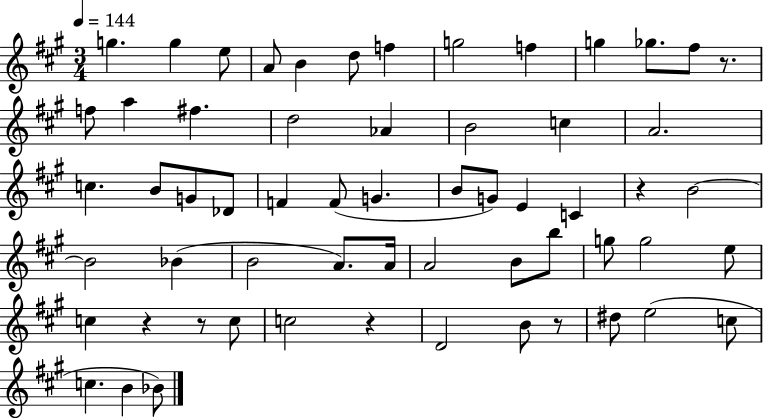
X:1
T:
M:3/4
L:1/8
Q:1/4=144
K:A
=g3 =g2 e | A B2 d =f2 | =g4 =f2 | =g2 _g3/2 f z3/2 |
=f a2 ^f3 | d4 _A2 | B4 =c2 | A6 |
=c3 B =G _D | =F2 (=F =G3 | B =G) E2 =C2 | z2 B4- |
B4 (_B2 | B4 A3/2) A/2 | A4 B b | =g =g4 e |
=c2 z2 z =c | =c4 z2 | D4 B z | ^d (e4 =c |
=c3 B2 _B) |]